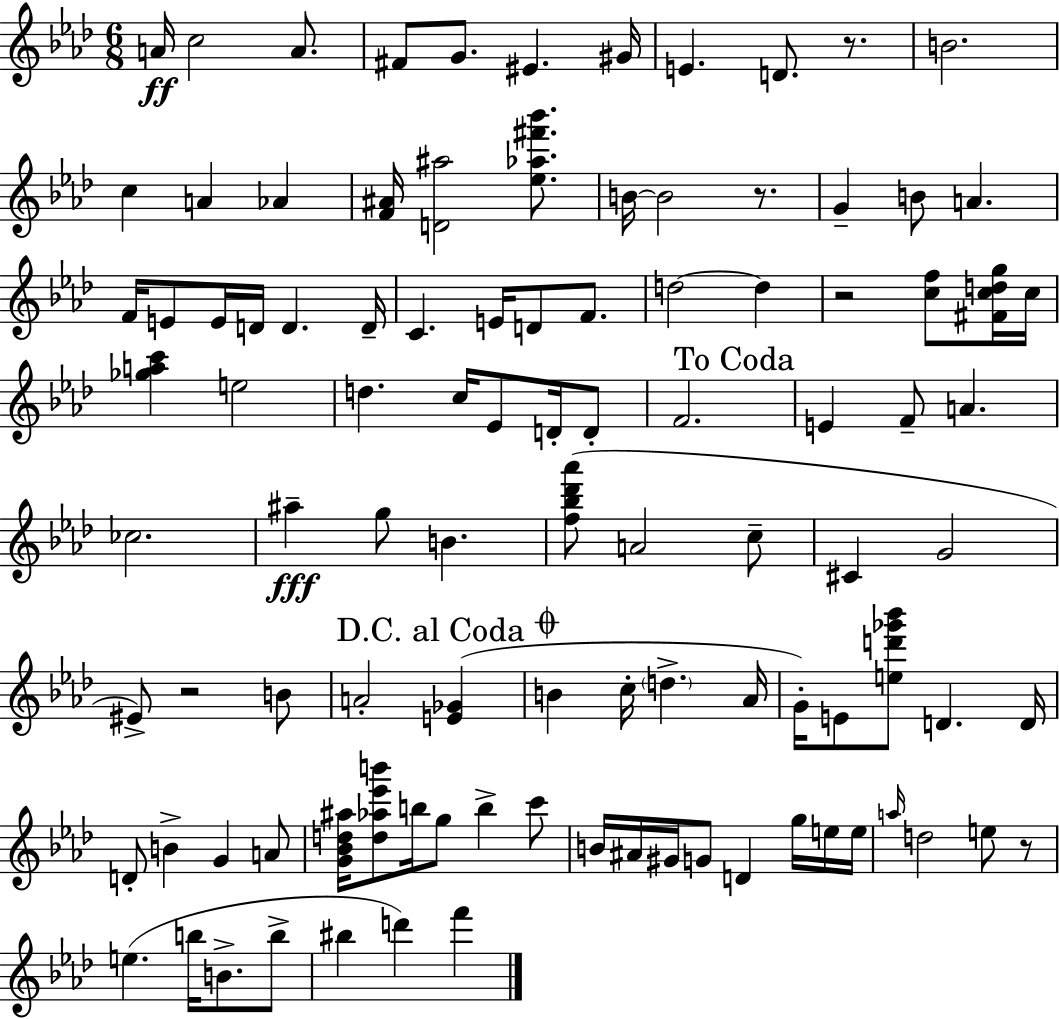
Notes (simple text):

A4/s C5/h A4/e. F#4/e G4/e. E#4/q. G#4/s E4/q. D4/e. R/e. B4/h. C5/q A4/q Ab4/q [F4,A#4]/s [D4,A#5]/h [Eb5,Ab5,F#6,Bb6]/e. B4/s B4/h R/e. G4/q B4/e A4/q. F4/s E4/e E4/s D4/s D4/q. D4/s C4/q. E4/s D4/e F4/e. D5/h D5/q R/h [C5,F5]/e [F#4,C5,D5,G5]/s C5/s [Gb5,A5,C6]/q E5/h D5/q. C5/s Eb4/e D4/s D4/e F4/h. E4/q F4/e A4/q. Cb5/h. A#5/q G5/e B4/q. [F5,Bb5,Db6,Ab6]/e A4/h C5/e C#4/q G4/h E#4/e R/h B4/e A4/h [E4,Gb4]/q B4/q C5/s D5/q. Ab4/s G4/s E4/e [E5,D6,Gb6,Bb6]/e D4/q. D4/s D4/e B4/q G4/q A4/e [G4,Bb4,D5,A#5]/s [D5,Ab5,Eb6,B6]/e B5/s G5/e B5/q C6/e B4/s A#4/s G#4/s G4/e D4/q G5/s E5/s E5/s {A5/s} D5/h E5/e R/e E5/q. B5/s B4/e. B5/e B#5/q D6/q F6/q